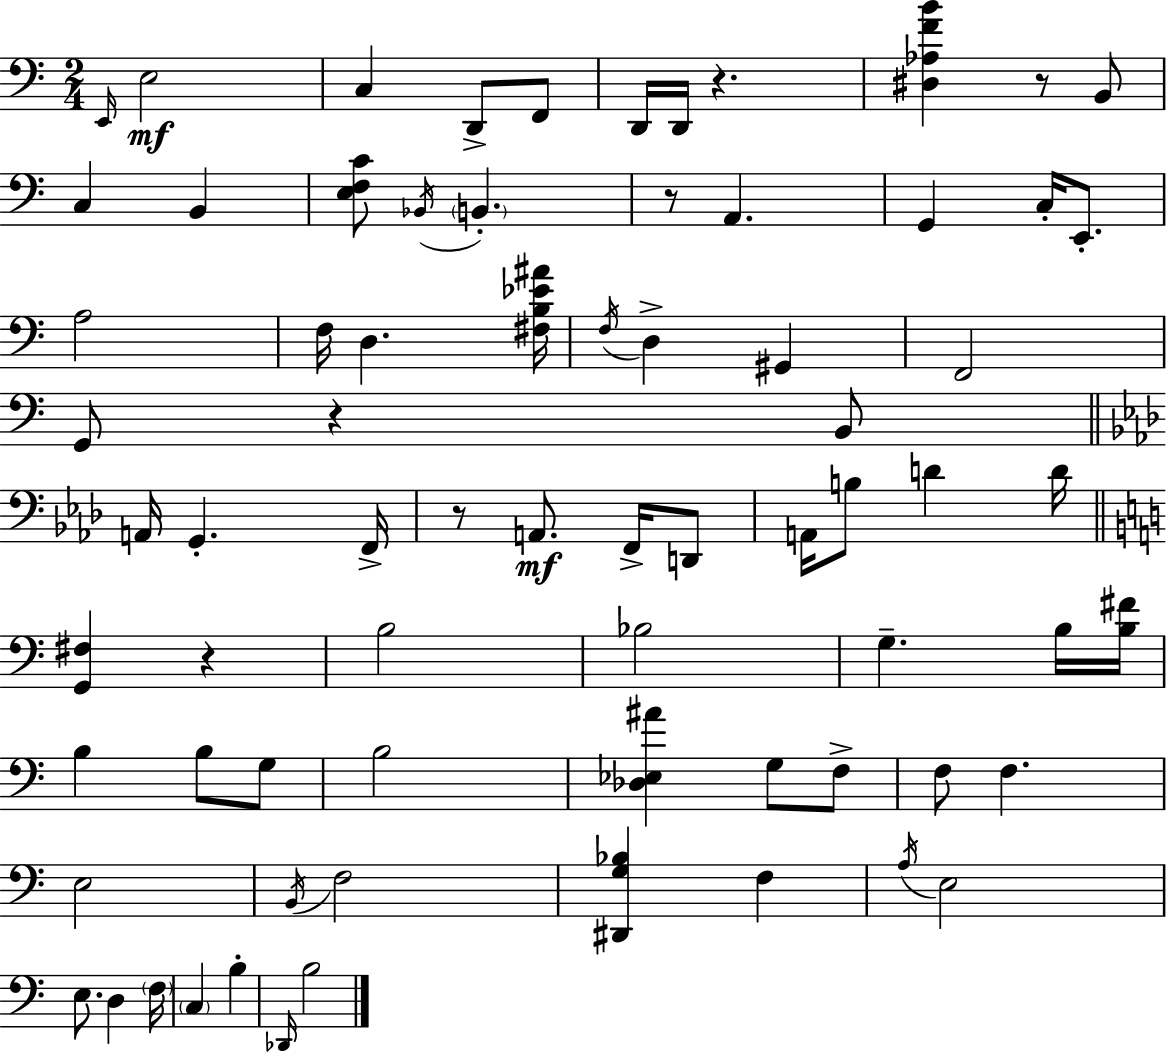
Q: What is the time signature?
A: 2/4